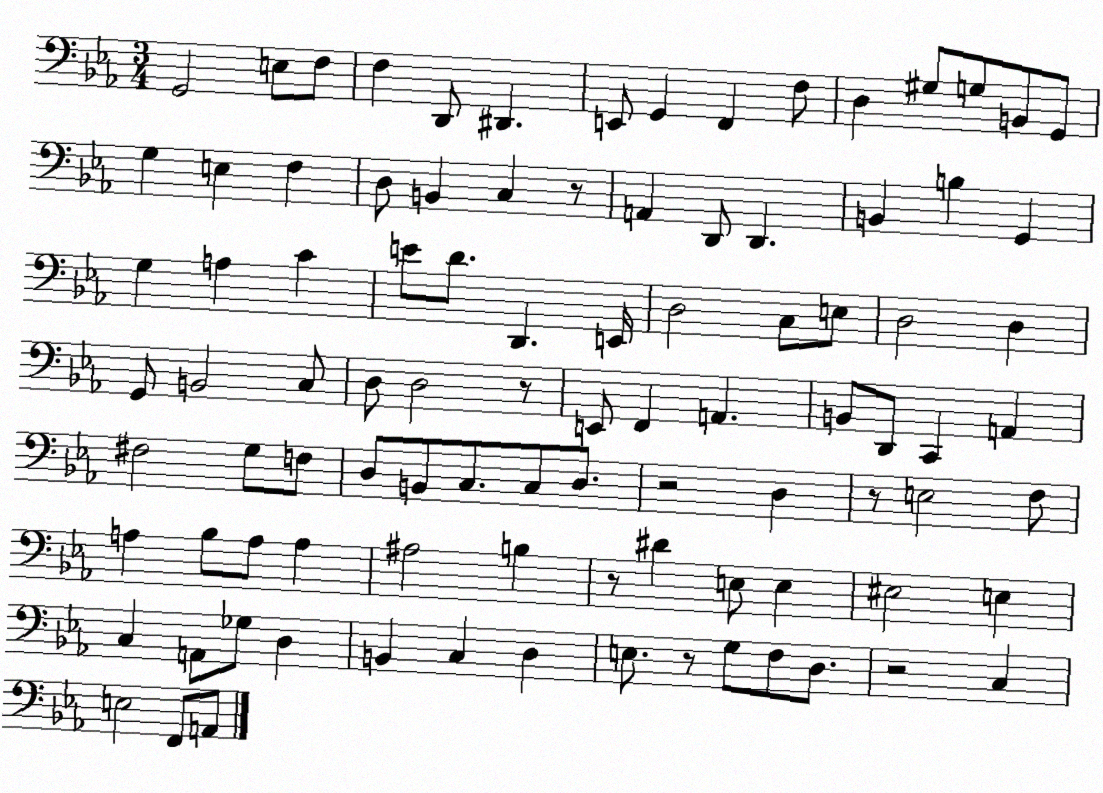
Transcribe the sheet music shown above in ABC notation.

X:1
T:
M:3/4
L:1/8
K:Eb clef=bass
G,,4 =E, F, | F,2 D,, ^D,,3 | =E,, G,,2 F,,2 F, | D,2 ^G, =G, =B,, =G,, |
G,2 =E,2 F,2 | D, =B,,2 C,2 z | =A,,2 D,, D,,3 | =B,,2 =B,2 G,,2 |
G,2 =A,2 C2 | =E D3/2 D,,3 =E,,/2 | D,4 C, =E, | D,4 D,2 |
G,, =B,,4 C, | D, D,4 z | =E,, F,,2 =A,,3 | =B,, D,, C,,2 =A,,2 |
^F,4 G, =F, | D, =B,, C,3/2 C, D,3/2 | z4 D,2 | z =E,4 F, |
=A,2 B, =A, =A,2 | ^A,4 =B,2 | z ^D2 =E, =E,2 | ^E,4 =E,2 |
C,2 =A,, _G, D,2 | =B,,2 C,2 D,2 | =E,3/2 z G, F, D,3/2 | z4 C,2 |
=E,4 F,, =A,, |]